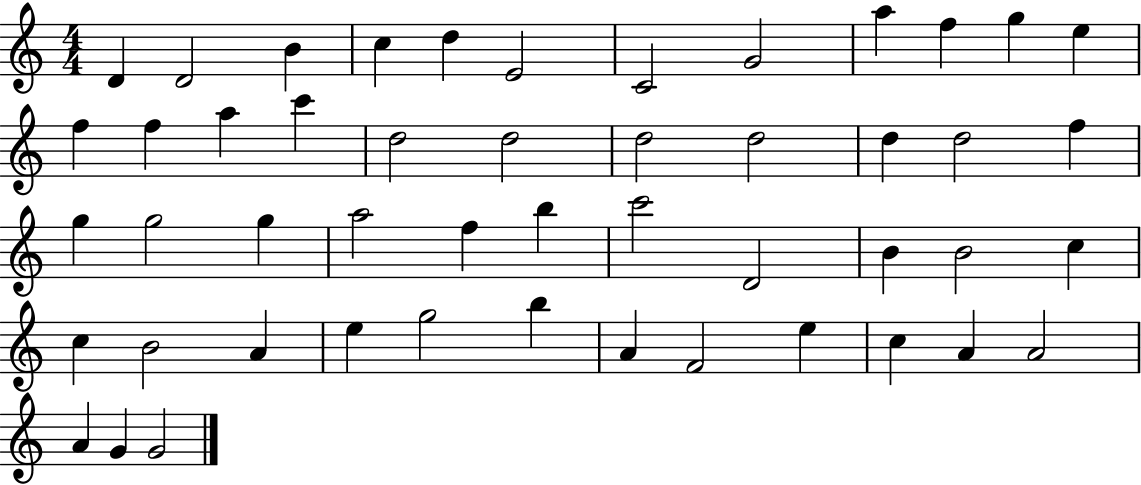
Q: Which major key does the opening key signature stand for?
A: C major